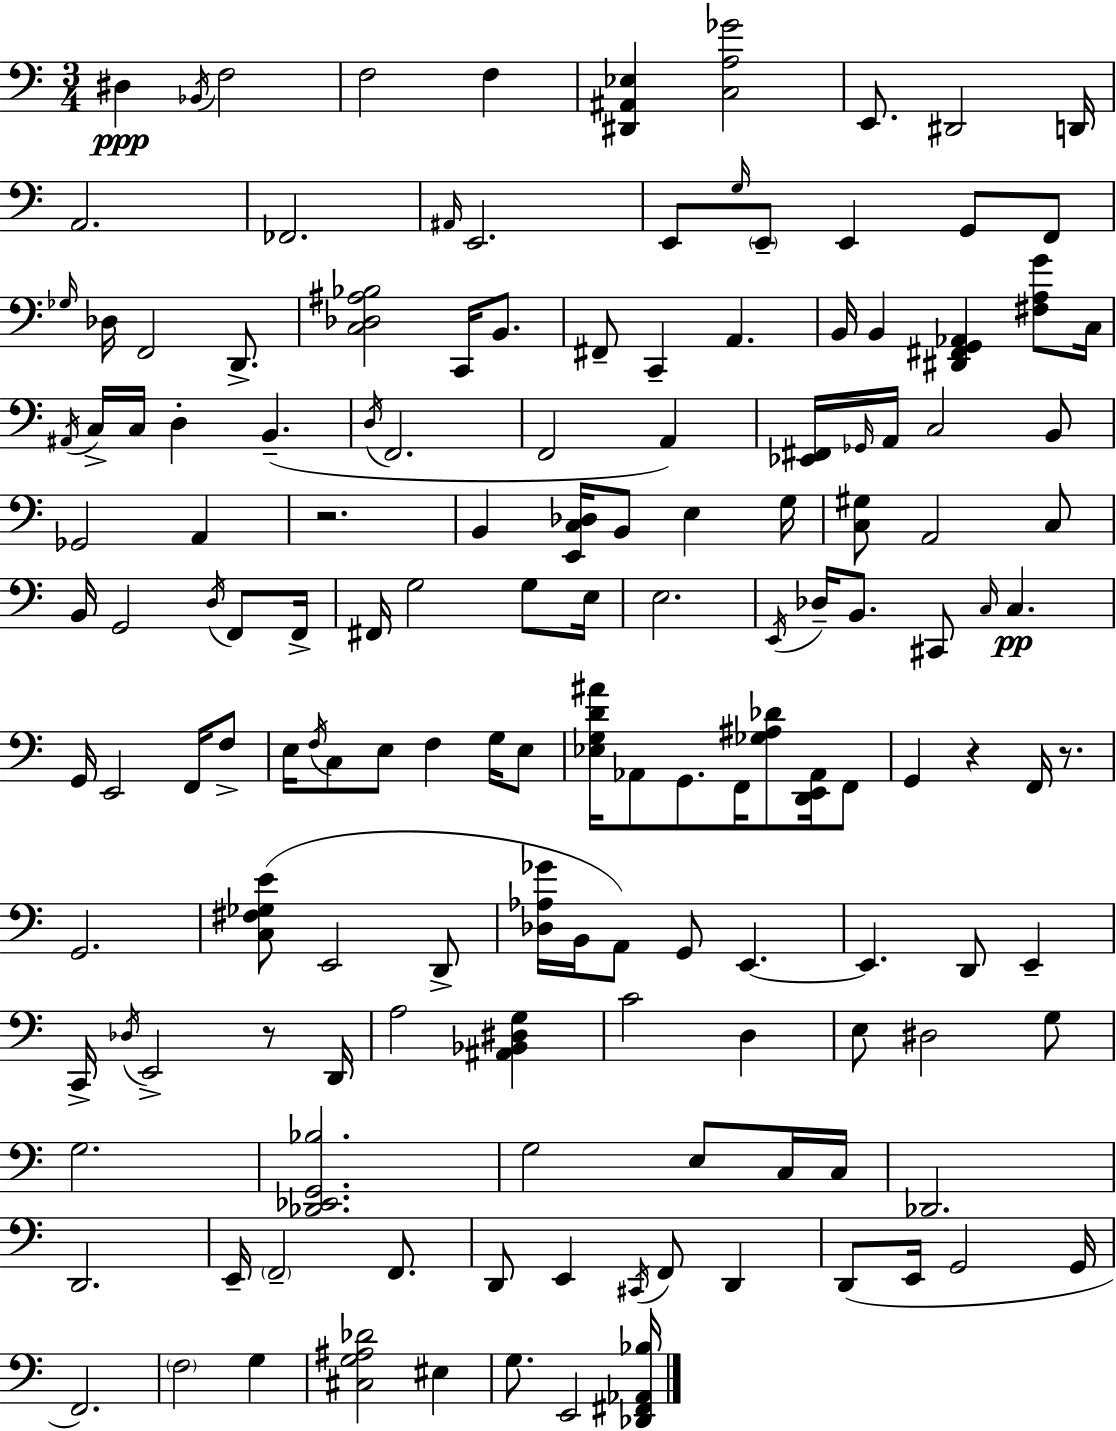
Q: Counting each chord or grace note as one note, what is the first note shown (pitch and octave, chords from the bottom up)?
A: D#3